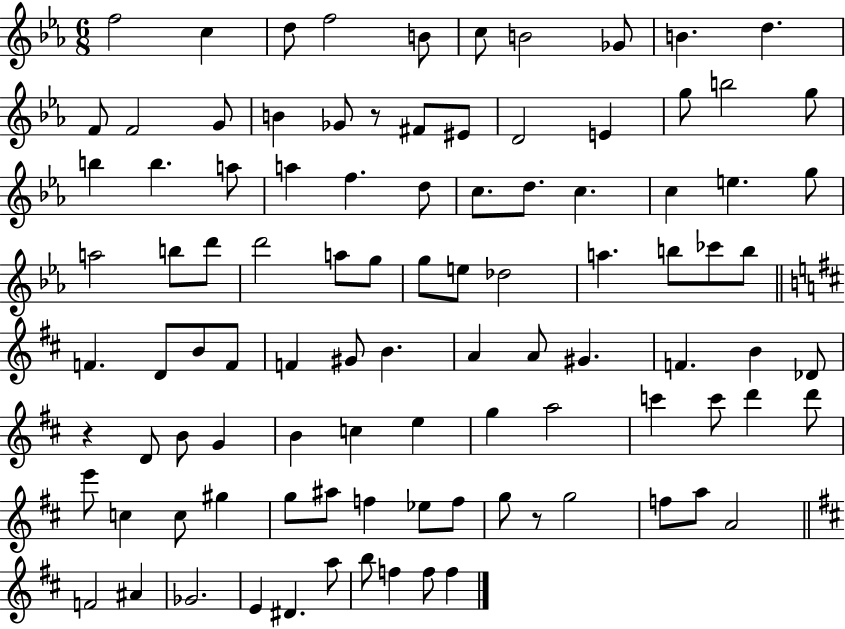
F5/h C5/q D5/e F5/h B4/e C5/e B4/h Gb4/e B4/q. D5/q. F4/e F4/h G4/e B4/q Gb4/e R/e F#4/e E#4/e D4/h E4/q G5/e B5/h G5/e B5/q B5/q. A5/e A5/q F5/q. D5/e C5/e. D5/e. C5/q. C5/q E5/q. G5/e A5/h B5/e D6/e D6/h A5/e G5/e G5/e E5/e Db5/h A5/q. B5/e Cb6/e B5/e F4/q. D4/e B4/e F4/e F4/q G#4/e B4/q. A4/q A4/e G#4/q. F4/q. B4/q Db4/e R/q D4/e B4/e G4/q B4/q C5/q E5/q G5/q A5/h C6/q C6/e D6/q D6/e E6/e C5/q C5/e G#5/q G5/e A#5/e F5/q Eb5/e F5/e G5/e R/e G5/h F5/e A5/e A4/h F4/h A#4/q Gb4/h. E4/q D#4/q. A5/e B5/e F5/q F5/e F5/q